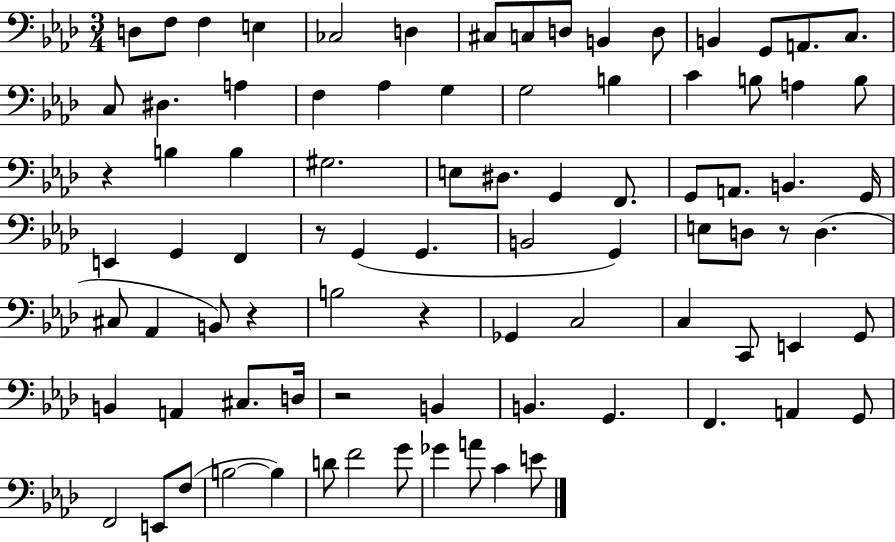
D3/e F3/e F3/q E3/q Cb3/h D3/q C#3/e C3/e D3/e B2/q D3/e B2/q G2/e A2/e. C3/e. C3/e D#3/q. A3/q F3/q Ab3/q G3/q G3/h B3/q C4/q B3/e A3/q B3/e R/q B3/q B3/q G#3/h. E3/e D#3/e. G2/q F2/e. G2/e A2/e. B2/q. G2/s E2/q G2/q F2/q R/e G2/q G2/q. B2/h G2/q E3/e D3/e R/e D3/q. C#3/e Ab2/q B2/e R/q B3/h R/q Gb2/q C3/h C3/q C2/e E2/q G2/e B2/q A2/q C#3/e. D3/s R/h B2/q B2/q. G2/q. F2/q. A2/q G2/e F2/h E2/e F3/e B3/h B3/q D4/e F4/h G4/e Gb4/q A4/e C4/q E4/e